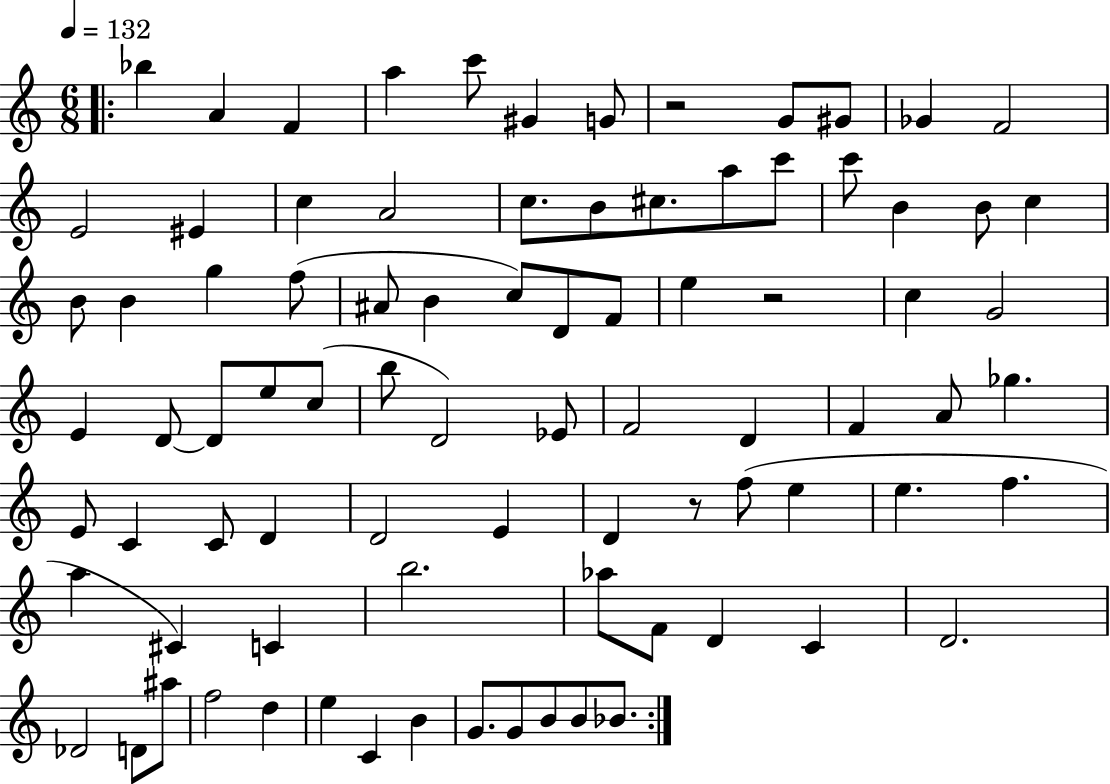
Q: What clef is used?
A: treble